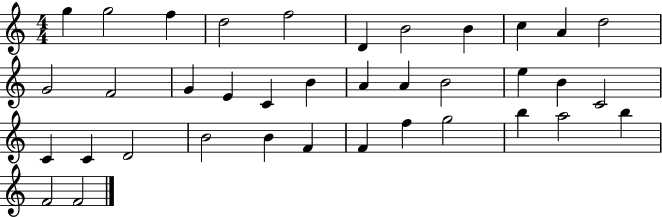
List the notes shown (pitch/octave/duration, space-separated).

G5/q G5/h F5/q D5/h F5/h D4/q B4/h B4/q C5/q A4/q D5/h G4/h F4/h G4/q E4/q C4/q B4/q A4/q A4/q B4/h E5/q B4/q C4/h C4/q C4/q D4/h B4/h B4/q F4/q F4/q F5/q G5/h B5/q A5/h B5/q F4/h F4/h